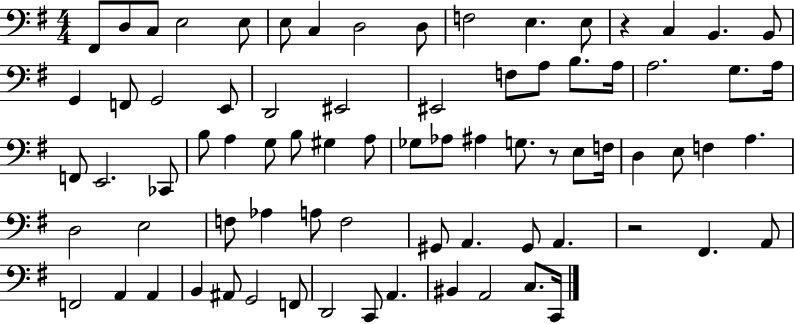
{
  \clef bass
  \numericTimeSignature
  \time 4/4
  \key g \major
  fis,8 d8 c8 e2 e8 | e8 c4 d2 d8 | f2 e4. e8 | r4 c4 b,4. b,8 | \break g,4 f,8 g,2 e,8 | d,2 eis,2 | eis,2 f8 a8 b8. a16 | a2. g8. a16 | \break f,8 e,2. ces,8 | b8 a4 g8 b8 gis4 a8 | ges8 aes8 ais4 g8. r8 e8 f16 | d4 e8 f4 a4. | \break d2 e2 | f8 aes4 a8 f2 | gis,8 a,4. gis,8 a,4. | r2 fis,4. a,8 | \break f,2 a,4 a,4 | b,4 ais,8 g,2 f,8 | d,2 c,8 a,4. | bis,4 a,2 c8. c,16 | \break \bar "|."
}